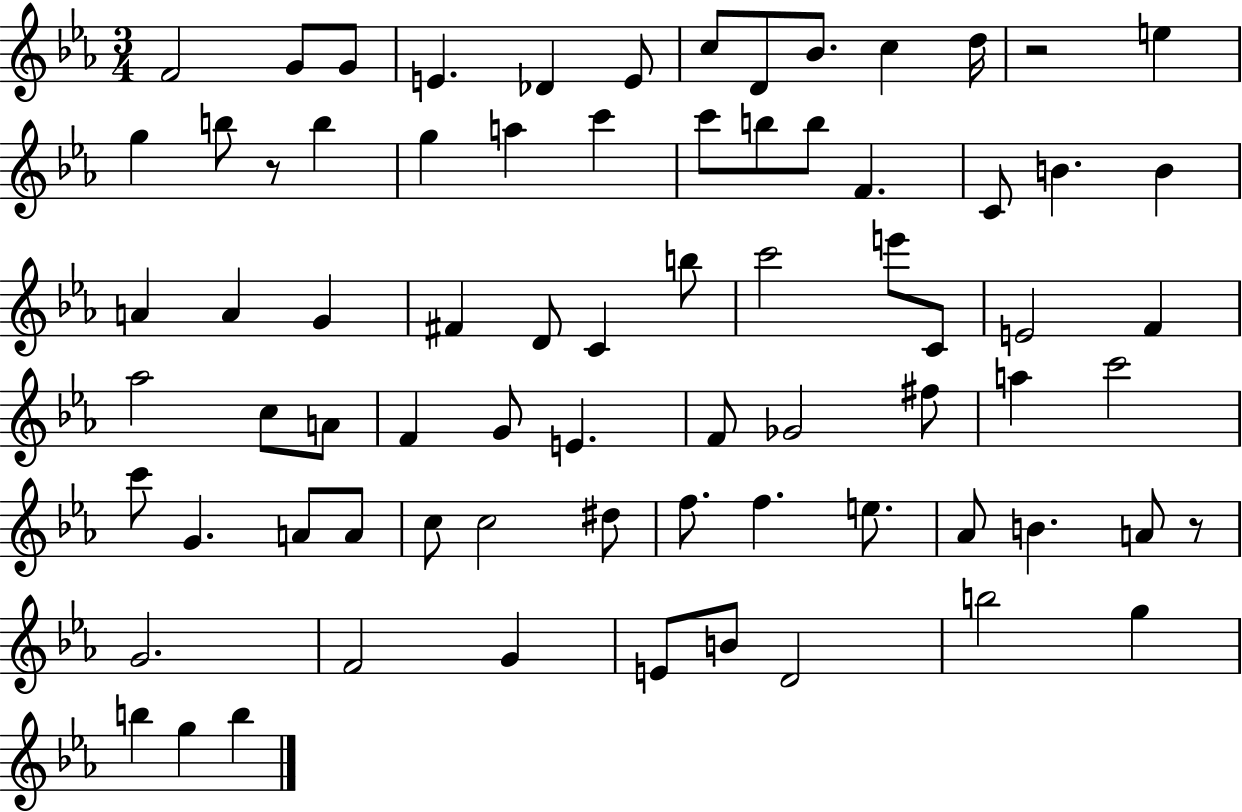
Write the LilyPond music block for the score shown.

{
  \clef treble
  \numericTimeSignature
  \time 3/4
  \key ees \major
  f'2 g'8 g'8 | e'4. des'4 e'8 | c''8 d'8 bes'8. c''4 d''16 | r2 e''4 | \break g''4 b''8 r8 b''4 | g''4 a''4 c'''4 | c'''8 b''8 b''8 f'4. | c'8 b'4. b'4 | \break a'4 a'4 g'4 | fis'4 d'8 c'4 b''8 | c'''2 e'''8 c'8 | e'2 f'4 | \break aes''2 c''8 a'8 | f'4 g'8 e'4. | f'8 ges'2 fis''8 | a''4 c'''2 | \break c'''8 g'4. a'8 a'8 | c''8 c''2 dis''8 | f''8. f''4. e''8. | aes'8 b'4. a'8 r8 | \break g'2. | f'2 g'4 | e'8 b'8 d'2 | b''2 g''4 | \break b''4 g''4 b''4 | \bar "|."
}